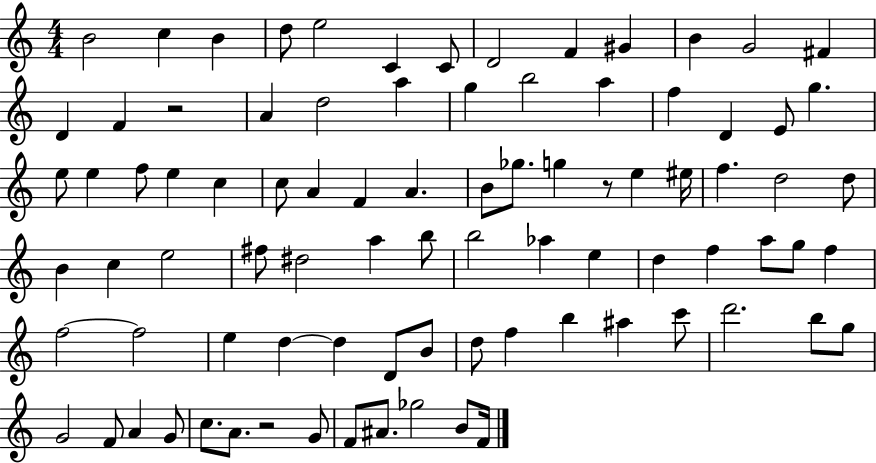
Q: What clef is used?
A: treble